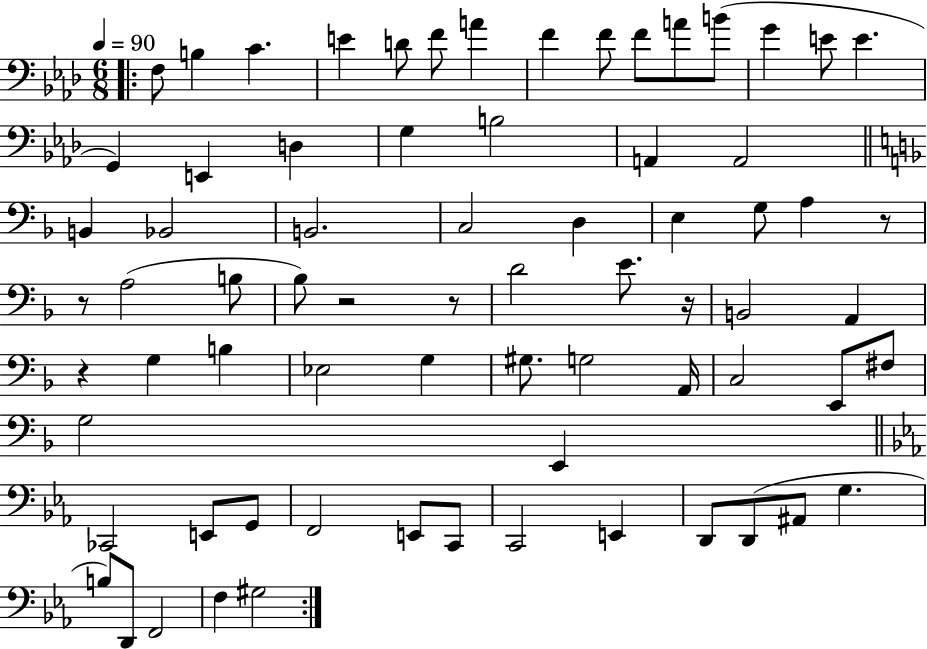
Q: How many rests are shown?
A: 6